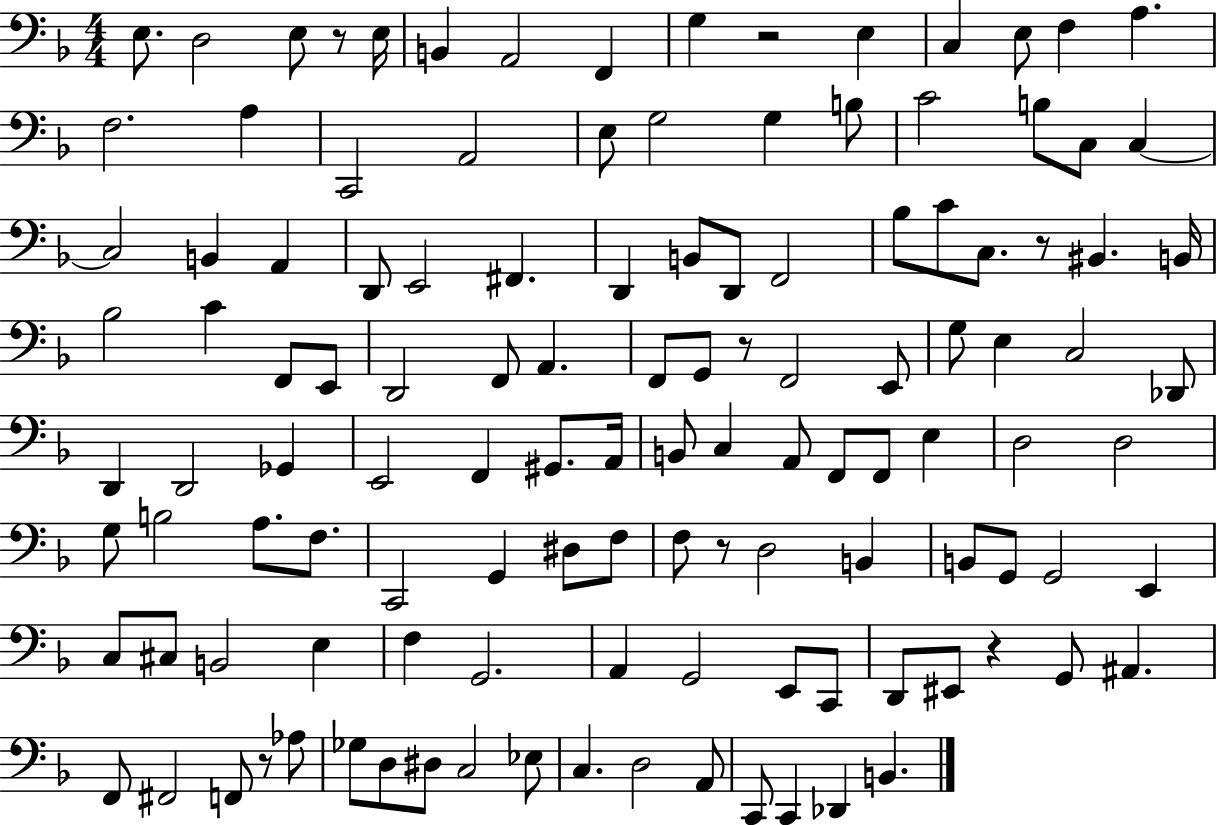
E3/e. D3/h E3/e R/e E3/s B2/q A2/h F2/q G3/q R/h E3/q C3/q E3/e F3/q A3/q. F3/h. A3/q C2/h A2/h E3/e G3/h G3/q B3/e C4/h B3/e C3/e C3/q C3/h B2/q A2/q D2/e E2/h F#2/q. D2/q B2/e D2/e F2/h Bb3/e C4/e C3/e. R/e B#2/q. B2/s Bb3/h C4/q F2/e E2/e D2/h F2/e A2/q. F2/e G2/e R/e F2/h E2/e G3/e E3/q C3/h Db2/e D2/q D2/h Gb2/q E2/h F2/q G#2/e. A2/s B2/e C3/q A2/e F2/e F2/e E3/q D3/h D3/h G3/e B3/h A3/e. F3/e. C2/h G2/q D#3/e F3/e F3/e R/e D3/h B2/q B2/e G2/e G2/h E2/q C3/e C#3/e B2/h E3/q F3/q G2/h. A2/q G2/h E2/e C2/e D2/e E#2/e R/q G2/e A#2/q. F2/e F#2/h F2/e R/e Ab3/e Gb3/e D3/e D#3/e C3/h Eb3/e C3/q. D3/h A2/e C2/e C2/q Db2/q B2/q.